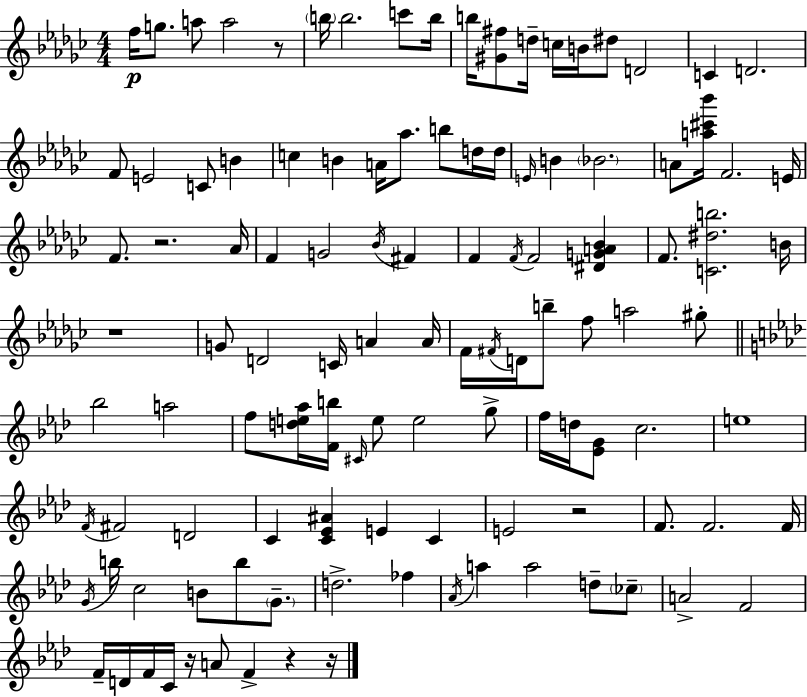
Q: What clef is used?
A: treble